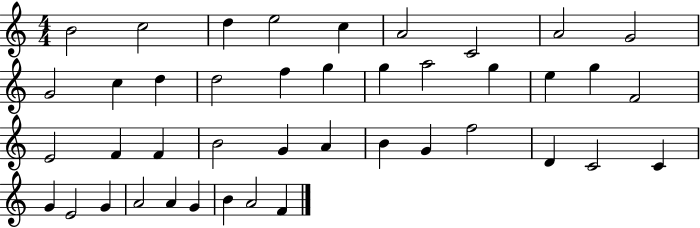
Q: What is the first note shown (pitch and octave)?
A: B4